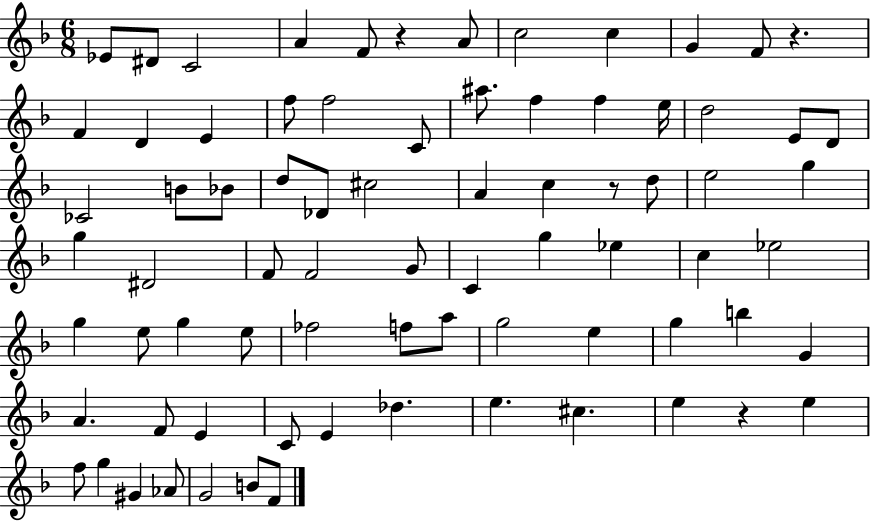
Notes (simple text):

Eb4/e D#4/e C4/h A4/q F4/e R/q A4/e C5/h C5/q G4/q F4/e R/q. F4/q D4/q E4/q F5/e F5/h C4/e A#5/e. F5/q F5/q E5/s D5/h E4/e D4/e Cb4/h B4/e Bb4/e D5/e Db4/e C#5/h A4/q C5/q R/e D5/e E5/h G5/q G5/q D#4/h F4/e F4/h G4/e C4/q G5/q Eb5/q C5/q Eb5/h G5/q E5/e G5/q E5/e Fb5/h F5/e A5/e G5/h E5/q G5/q B5/q G4/q A4/q. F4/e E4/q C4/e E4/q Db5/q. E5/q. C#5/q. E5/q R/q E5/q F5/e G5/q G#4/q Ab4/e G4/h B4/e F4/e